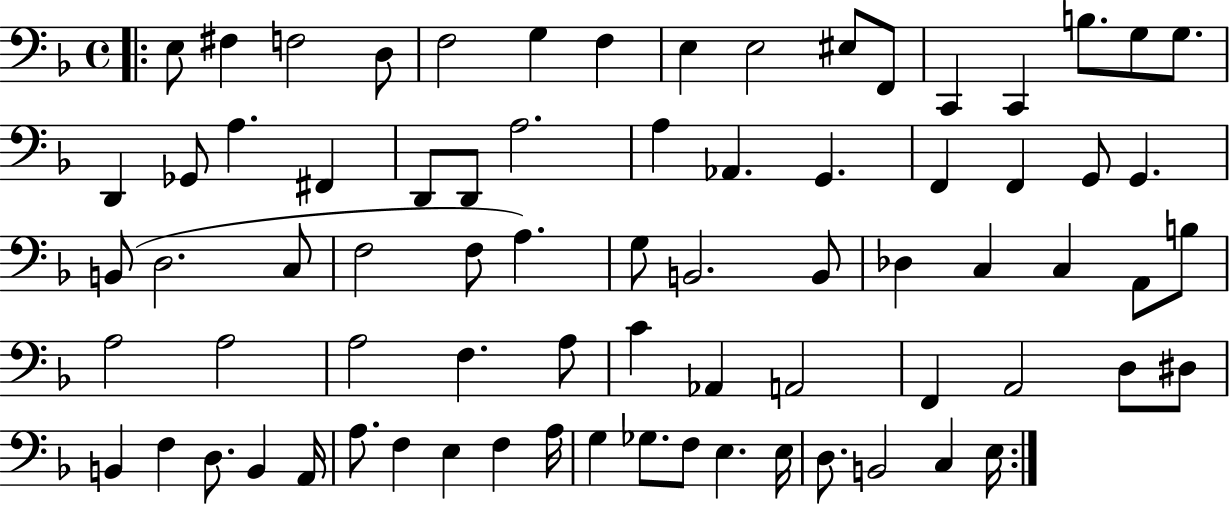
{
  \clef bass
  \time 4/4
  \defaultTimeSignature
  \key f \major
  \repeat volta 2 { \bar ".|:" e8 fis4 f2 d8 | f2 g4 f4 | e4 e2 eis8 f,8 | c,4 c,4 b8. g8 g8. | \break d,4 ges,8 a4. fis,4 | d,8 d,8 a2. | a4 aes,4. g,4. | f,4 f,4 g,8 g,4. | \break b,8( d2. c8 | f2 f8 a4.) | g8 b,2. b,8 | des4 c4 c4 a,8 b8 | \break a2 a2 | a2 f4. a8 | c'4 aes,4 a,2 | f,4 a,2 d8 dis8 | \break b,4 f4 d8. b,4 a,16 | a8. f4 e4 f4 a16 | g4 ges8. f8 e4. e16 | d8. b,2 c4 e16 | \break }
}